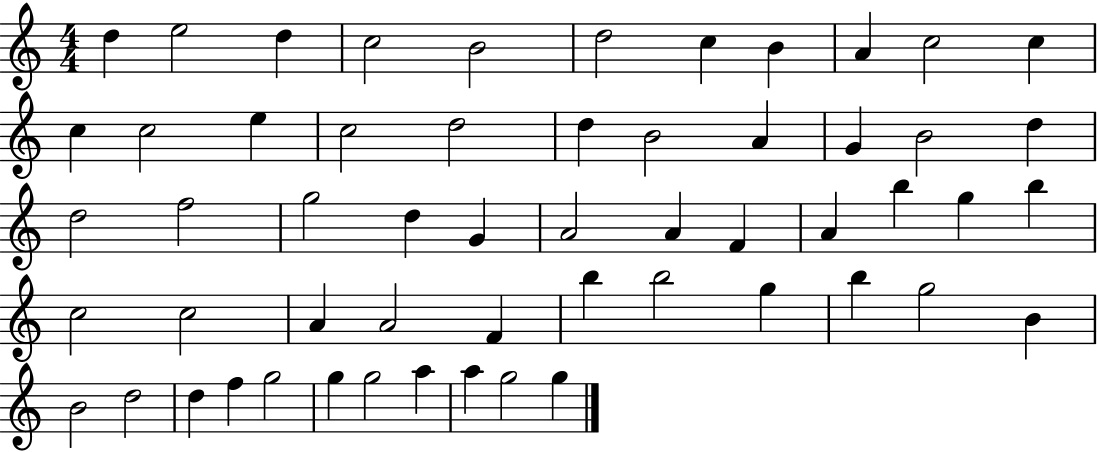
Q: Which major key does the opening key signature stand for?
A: C major